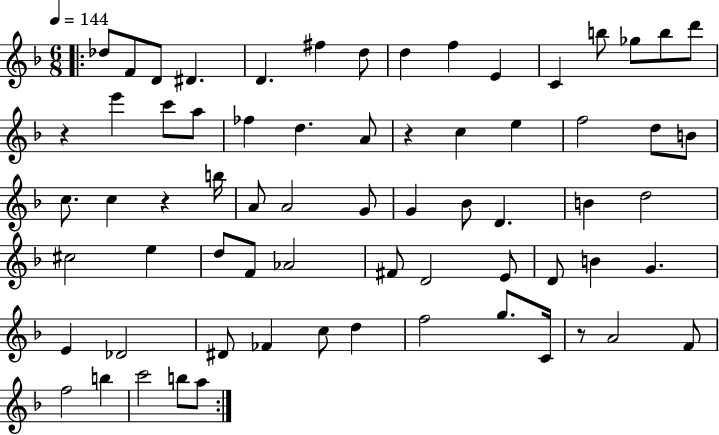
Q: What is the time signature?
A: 6/8